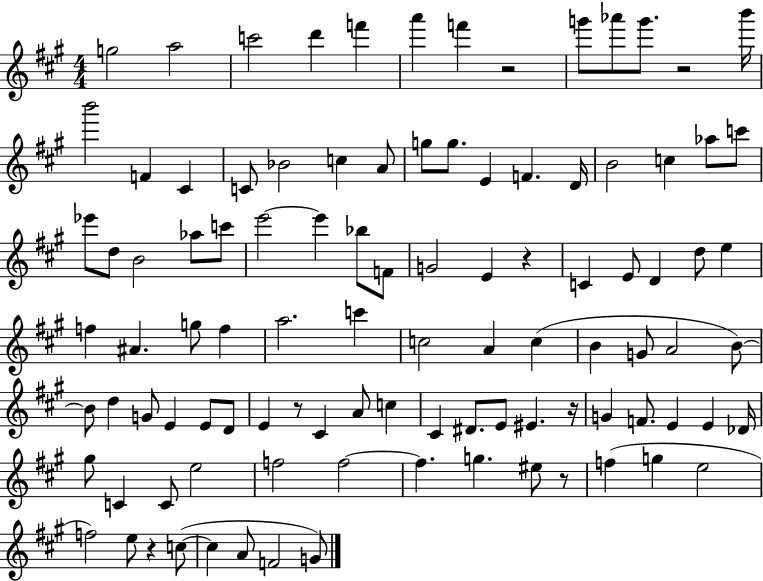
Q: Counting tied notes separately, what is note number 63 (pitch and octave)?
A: E4